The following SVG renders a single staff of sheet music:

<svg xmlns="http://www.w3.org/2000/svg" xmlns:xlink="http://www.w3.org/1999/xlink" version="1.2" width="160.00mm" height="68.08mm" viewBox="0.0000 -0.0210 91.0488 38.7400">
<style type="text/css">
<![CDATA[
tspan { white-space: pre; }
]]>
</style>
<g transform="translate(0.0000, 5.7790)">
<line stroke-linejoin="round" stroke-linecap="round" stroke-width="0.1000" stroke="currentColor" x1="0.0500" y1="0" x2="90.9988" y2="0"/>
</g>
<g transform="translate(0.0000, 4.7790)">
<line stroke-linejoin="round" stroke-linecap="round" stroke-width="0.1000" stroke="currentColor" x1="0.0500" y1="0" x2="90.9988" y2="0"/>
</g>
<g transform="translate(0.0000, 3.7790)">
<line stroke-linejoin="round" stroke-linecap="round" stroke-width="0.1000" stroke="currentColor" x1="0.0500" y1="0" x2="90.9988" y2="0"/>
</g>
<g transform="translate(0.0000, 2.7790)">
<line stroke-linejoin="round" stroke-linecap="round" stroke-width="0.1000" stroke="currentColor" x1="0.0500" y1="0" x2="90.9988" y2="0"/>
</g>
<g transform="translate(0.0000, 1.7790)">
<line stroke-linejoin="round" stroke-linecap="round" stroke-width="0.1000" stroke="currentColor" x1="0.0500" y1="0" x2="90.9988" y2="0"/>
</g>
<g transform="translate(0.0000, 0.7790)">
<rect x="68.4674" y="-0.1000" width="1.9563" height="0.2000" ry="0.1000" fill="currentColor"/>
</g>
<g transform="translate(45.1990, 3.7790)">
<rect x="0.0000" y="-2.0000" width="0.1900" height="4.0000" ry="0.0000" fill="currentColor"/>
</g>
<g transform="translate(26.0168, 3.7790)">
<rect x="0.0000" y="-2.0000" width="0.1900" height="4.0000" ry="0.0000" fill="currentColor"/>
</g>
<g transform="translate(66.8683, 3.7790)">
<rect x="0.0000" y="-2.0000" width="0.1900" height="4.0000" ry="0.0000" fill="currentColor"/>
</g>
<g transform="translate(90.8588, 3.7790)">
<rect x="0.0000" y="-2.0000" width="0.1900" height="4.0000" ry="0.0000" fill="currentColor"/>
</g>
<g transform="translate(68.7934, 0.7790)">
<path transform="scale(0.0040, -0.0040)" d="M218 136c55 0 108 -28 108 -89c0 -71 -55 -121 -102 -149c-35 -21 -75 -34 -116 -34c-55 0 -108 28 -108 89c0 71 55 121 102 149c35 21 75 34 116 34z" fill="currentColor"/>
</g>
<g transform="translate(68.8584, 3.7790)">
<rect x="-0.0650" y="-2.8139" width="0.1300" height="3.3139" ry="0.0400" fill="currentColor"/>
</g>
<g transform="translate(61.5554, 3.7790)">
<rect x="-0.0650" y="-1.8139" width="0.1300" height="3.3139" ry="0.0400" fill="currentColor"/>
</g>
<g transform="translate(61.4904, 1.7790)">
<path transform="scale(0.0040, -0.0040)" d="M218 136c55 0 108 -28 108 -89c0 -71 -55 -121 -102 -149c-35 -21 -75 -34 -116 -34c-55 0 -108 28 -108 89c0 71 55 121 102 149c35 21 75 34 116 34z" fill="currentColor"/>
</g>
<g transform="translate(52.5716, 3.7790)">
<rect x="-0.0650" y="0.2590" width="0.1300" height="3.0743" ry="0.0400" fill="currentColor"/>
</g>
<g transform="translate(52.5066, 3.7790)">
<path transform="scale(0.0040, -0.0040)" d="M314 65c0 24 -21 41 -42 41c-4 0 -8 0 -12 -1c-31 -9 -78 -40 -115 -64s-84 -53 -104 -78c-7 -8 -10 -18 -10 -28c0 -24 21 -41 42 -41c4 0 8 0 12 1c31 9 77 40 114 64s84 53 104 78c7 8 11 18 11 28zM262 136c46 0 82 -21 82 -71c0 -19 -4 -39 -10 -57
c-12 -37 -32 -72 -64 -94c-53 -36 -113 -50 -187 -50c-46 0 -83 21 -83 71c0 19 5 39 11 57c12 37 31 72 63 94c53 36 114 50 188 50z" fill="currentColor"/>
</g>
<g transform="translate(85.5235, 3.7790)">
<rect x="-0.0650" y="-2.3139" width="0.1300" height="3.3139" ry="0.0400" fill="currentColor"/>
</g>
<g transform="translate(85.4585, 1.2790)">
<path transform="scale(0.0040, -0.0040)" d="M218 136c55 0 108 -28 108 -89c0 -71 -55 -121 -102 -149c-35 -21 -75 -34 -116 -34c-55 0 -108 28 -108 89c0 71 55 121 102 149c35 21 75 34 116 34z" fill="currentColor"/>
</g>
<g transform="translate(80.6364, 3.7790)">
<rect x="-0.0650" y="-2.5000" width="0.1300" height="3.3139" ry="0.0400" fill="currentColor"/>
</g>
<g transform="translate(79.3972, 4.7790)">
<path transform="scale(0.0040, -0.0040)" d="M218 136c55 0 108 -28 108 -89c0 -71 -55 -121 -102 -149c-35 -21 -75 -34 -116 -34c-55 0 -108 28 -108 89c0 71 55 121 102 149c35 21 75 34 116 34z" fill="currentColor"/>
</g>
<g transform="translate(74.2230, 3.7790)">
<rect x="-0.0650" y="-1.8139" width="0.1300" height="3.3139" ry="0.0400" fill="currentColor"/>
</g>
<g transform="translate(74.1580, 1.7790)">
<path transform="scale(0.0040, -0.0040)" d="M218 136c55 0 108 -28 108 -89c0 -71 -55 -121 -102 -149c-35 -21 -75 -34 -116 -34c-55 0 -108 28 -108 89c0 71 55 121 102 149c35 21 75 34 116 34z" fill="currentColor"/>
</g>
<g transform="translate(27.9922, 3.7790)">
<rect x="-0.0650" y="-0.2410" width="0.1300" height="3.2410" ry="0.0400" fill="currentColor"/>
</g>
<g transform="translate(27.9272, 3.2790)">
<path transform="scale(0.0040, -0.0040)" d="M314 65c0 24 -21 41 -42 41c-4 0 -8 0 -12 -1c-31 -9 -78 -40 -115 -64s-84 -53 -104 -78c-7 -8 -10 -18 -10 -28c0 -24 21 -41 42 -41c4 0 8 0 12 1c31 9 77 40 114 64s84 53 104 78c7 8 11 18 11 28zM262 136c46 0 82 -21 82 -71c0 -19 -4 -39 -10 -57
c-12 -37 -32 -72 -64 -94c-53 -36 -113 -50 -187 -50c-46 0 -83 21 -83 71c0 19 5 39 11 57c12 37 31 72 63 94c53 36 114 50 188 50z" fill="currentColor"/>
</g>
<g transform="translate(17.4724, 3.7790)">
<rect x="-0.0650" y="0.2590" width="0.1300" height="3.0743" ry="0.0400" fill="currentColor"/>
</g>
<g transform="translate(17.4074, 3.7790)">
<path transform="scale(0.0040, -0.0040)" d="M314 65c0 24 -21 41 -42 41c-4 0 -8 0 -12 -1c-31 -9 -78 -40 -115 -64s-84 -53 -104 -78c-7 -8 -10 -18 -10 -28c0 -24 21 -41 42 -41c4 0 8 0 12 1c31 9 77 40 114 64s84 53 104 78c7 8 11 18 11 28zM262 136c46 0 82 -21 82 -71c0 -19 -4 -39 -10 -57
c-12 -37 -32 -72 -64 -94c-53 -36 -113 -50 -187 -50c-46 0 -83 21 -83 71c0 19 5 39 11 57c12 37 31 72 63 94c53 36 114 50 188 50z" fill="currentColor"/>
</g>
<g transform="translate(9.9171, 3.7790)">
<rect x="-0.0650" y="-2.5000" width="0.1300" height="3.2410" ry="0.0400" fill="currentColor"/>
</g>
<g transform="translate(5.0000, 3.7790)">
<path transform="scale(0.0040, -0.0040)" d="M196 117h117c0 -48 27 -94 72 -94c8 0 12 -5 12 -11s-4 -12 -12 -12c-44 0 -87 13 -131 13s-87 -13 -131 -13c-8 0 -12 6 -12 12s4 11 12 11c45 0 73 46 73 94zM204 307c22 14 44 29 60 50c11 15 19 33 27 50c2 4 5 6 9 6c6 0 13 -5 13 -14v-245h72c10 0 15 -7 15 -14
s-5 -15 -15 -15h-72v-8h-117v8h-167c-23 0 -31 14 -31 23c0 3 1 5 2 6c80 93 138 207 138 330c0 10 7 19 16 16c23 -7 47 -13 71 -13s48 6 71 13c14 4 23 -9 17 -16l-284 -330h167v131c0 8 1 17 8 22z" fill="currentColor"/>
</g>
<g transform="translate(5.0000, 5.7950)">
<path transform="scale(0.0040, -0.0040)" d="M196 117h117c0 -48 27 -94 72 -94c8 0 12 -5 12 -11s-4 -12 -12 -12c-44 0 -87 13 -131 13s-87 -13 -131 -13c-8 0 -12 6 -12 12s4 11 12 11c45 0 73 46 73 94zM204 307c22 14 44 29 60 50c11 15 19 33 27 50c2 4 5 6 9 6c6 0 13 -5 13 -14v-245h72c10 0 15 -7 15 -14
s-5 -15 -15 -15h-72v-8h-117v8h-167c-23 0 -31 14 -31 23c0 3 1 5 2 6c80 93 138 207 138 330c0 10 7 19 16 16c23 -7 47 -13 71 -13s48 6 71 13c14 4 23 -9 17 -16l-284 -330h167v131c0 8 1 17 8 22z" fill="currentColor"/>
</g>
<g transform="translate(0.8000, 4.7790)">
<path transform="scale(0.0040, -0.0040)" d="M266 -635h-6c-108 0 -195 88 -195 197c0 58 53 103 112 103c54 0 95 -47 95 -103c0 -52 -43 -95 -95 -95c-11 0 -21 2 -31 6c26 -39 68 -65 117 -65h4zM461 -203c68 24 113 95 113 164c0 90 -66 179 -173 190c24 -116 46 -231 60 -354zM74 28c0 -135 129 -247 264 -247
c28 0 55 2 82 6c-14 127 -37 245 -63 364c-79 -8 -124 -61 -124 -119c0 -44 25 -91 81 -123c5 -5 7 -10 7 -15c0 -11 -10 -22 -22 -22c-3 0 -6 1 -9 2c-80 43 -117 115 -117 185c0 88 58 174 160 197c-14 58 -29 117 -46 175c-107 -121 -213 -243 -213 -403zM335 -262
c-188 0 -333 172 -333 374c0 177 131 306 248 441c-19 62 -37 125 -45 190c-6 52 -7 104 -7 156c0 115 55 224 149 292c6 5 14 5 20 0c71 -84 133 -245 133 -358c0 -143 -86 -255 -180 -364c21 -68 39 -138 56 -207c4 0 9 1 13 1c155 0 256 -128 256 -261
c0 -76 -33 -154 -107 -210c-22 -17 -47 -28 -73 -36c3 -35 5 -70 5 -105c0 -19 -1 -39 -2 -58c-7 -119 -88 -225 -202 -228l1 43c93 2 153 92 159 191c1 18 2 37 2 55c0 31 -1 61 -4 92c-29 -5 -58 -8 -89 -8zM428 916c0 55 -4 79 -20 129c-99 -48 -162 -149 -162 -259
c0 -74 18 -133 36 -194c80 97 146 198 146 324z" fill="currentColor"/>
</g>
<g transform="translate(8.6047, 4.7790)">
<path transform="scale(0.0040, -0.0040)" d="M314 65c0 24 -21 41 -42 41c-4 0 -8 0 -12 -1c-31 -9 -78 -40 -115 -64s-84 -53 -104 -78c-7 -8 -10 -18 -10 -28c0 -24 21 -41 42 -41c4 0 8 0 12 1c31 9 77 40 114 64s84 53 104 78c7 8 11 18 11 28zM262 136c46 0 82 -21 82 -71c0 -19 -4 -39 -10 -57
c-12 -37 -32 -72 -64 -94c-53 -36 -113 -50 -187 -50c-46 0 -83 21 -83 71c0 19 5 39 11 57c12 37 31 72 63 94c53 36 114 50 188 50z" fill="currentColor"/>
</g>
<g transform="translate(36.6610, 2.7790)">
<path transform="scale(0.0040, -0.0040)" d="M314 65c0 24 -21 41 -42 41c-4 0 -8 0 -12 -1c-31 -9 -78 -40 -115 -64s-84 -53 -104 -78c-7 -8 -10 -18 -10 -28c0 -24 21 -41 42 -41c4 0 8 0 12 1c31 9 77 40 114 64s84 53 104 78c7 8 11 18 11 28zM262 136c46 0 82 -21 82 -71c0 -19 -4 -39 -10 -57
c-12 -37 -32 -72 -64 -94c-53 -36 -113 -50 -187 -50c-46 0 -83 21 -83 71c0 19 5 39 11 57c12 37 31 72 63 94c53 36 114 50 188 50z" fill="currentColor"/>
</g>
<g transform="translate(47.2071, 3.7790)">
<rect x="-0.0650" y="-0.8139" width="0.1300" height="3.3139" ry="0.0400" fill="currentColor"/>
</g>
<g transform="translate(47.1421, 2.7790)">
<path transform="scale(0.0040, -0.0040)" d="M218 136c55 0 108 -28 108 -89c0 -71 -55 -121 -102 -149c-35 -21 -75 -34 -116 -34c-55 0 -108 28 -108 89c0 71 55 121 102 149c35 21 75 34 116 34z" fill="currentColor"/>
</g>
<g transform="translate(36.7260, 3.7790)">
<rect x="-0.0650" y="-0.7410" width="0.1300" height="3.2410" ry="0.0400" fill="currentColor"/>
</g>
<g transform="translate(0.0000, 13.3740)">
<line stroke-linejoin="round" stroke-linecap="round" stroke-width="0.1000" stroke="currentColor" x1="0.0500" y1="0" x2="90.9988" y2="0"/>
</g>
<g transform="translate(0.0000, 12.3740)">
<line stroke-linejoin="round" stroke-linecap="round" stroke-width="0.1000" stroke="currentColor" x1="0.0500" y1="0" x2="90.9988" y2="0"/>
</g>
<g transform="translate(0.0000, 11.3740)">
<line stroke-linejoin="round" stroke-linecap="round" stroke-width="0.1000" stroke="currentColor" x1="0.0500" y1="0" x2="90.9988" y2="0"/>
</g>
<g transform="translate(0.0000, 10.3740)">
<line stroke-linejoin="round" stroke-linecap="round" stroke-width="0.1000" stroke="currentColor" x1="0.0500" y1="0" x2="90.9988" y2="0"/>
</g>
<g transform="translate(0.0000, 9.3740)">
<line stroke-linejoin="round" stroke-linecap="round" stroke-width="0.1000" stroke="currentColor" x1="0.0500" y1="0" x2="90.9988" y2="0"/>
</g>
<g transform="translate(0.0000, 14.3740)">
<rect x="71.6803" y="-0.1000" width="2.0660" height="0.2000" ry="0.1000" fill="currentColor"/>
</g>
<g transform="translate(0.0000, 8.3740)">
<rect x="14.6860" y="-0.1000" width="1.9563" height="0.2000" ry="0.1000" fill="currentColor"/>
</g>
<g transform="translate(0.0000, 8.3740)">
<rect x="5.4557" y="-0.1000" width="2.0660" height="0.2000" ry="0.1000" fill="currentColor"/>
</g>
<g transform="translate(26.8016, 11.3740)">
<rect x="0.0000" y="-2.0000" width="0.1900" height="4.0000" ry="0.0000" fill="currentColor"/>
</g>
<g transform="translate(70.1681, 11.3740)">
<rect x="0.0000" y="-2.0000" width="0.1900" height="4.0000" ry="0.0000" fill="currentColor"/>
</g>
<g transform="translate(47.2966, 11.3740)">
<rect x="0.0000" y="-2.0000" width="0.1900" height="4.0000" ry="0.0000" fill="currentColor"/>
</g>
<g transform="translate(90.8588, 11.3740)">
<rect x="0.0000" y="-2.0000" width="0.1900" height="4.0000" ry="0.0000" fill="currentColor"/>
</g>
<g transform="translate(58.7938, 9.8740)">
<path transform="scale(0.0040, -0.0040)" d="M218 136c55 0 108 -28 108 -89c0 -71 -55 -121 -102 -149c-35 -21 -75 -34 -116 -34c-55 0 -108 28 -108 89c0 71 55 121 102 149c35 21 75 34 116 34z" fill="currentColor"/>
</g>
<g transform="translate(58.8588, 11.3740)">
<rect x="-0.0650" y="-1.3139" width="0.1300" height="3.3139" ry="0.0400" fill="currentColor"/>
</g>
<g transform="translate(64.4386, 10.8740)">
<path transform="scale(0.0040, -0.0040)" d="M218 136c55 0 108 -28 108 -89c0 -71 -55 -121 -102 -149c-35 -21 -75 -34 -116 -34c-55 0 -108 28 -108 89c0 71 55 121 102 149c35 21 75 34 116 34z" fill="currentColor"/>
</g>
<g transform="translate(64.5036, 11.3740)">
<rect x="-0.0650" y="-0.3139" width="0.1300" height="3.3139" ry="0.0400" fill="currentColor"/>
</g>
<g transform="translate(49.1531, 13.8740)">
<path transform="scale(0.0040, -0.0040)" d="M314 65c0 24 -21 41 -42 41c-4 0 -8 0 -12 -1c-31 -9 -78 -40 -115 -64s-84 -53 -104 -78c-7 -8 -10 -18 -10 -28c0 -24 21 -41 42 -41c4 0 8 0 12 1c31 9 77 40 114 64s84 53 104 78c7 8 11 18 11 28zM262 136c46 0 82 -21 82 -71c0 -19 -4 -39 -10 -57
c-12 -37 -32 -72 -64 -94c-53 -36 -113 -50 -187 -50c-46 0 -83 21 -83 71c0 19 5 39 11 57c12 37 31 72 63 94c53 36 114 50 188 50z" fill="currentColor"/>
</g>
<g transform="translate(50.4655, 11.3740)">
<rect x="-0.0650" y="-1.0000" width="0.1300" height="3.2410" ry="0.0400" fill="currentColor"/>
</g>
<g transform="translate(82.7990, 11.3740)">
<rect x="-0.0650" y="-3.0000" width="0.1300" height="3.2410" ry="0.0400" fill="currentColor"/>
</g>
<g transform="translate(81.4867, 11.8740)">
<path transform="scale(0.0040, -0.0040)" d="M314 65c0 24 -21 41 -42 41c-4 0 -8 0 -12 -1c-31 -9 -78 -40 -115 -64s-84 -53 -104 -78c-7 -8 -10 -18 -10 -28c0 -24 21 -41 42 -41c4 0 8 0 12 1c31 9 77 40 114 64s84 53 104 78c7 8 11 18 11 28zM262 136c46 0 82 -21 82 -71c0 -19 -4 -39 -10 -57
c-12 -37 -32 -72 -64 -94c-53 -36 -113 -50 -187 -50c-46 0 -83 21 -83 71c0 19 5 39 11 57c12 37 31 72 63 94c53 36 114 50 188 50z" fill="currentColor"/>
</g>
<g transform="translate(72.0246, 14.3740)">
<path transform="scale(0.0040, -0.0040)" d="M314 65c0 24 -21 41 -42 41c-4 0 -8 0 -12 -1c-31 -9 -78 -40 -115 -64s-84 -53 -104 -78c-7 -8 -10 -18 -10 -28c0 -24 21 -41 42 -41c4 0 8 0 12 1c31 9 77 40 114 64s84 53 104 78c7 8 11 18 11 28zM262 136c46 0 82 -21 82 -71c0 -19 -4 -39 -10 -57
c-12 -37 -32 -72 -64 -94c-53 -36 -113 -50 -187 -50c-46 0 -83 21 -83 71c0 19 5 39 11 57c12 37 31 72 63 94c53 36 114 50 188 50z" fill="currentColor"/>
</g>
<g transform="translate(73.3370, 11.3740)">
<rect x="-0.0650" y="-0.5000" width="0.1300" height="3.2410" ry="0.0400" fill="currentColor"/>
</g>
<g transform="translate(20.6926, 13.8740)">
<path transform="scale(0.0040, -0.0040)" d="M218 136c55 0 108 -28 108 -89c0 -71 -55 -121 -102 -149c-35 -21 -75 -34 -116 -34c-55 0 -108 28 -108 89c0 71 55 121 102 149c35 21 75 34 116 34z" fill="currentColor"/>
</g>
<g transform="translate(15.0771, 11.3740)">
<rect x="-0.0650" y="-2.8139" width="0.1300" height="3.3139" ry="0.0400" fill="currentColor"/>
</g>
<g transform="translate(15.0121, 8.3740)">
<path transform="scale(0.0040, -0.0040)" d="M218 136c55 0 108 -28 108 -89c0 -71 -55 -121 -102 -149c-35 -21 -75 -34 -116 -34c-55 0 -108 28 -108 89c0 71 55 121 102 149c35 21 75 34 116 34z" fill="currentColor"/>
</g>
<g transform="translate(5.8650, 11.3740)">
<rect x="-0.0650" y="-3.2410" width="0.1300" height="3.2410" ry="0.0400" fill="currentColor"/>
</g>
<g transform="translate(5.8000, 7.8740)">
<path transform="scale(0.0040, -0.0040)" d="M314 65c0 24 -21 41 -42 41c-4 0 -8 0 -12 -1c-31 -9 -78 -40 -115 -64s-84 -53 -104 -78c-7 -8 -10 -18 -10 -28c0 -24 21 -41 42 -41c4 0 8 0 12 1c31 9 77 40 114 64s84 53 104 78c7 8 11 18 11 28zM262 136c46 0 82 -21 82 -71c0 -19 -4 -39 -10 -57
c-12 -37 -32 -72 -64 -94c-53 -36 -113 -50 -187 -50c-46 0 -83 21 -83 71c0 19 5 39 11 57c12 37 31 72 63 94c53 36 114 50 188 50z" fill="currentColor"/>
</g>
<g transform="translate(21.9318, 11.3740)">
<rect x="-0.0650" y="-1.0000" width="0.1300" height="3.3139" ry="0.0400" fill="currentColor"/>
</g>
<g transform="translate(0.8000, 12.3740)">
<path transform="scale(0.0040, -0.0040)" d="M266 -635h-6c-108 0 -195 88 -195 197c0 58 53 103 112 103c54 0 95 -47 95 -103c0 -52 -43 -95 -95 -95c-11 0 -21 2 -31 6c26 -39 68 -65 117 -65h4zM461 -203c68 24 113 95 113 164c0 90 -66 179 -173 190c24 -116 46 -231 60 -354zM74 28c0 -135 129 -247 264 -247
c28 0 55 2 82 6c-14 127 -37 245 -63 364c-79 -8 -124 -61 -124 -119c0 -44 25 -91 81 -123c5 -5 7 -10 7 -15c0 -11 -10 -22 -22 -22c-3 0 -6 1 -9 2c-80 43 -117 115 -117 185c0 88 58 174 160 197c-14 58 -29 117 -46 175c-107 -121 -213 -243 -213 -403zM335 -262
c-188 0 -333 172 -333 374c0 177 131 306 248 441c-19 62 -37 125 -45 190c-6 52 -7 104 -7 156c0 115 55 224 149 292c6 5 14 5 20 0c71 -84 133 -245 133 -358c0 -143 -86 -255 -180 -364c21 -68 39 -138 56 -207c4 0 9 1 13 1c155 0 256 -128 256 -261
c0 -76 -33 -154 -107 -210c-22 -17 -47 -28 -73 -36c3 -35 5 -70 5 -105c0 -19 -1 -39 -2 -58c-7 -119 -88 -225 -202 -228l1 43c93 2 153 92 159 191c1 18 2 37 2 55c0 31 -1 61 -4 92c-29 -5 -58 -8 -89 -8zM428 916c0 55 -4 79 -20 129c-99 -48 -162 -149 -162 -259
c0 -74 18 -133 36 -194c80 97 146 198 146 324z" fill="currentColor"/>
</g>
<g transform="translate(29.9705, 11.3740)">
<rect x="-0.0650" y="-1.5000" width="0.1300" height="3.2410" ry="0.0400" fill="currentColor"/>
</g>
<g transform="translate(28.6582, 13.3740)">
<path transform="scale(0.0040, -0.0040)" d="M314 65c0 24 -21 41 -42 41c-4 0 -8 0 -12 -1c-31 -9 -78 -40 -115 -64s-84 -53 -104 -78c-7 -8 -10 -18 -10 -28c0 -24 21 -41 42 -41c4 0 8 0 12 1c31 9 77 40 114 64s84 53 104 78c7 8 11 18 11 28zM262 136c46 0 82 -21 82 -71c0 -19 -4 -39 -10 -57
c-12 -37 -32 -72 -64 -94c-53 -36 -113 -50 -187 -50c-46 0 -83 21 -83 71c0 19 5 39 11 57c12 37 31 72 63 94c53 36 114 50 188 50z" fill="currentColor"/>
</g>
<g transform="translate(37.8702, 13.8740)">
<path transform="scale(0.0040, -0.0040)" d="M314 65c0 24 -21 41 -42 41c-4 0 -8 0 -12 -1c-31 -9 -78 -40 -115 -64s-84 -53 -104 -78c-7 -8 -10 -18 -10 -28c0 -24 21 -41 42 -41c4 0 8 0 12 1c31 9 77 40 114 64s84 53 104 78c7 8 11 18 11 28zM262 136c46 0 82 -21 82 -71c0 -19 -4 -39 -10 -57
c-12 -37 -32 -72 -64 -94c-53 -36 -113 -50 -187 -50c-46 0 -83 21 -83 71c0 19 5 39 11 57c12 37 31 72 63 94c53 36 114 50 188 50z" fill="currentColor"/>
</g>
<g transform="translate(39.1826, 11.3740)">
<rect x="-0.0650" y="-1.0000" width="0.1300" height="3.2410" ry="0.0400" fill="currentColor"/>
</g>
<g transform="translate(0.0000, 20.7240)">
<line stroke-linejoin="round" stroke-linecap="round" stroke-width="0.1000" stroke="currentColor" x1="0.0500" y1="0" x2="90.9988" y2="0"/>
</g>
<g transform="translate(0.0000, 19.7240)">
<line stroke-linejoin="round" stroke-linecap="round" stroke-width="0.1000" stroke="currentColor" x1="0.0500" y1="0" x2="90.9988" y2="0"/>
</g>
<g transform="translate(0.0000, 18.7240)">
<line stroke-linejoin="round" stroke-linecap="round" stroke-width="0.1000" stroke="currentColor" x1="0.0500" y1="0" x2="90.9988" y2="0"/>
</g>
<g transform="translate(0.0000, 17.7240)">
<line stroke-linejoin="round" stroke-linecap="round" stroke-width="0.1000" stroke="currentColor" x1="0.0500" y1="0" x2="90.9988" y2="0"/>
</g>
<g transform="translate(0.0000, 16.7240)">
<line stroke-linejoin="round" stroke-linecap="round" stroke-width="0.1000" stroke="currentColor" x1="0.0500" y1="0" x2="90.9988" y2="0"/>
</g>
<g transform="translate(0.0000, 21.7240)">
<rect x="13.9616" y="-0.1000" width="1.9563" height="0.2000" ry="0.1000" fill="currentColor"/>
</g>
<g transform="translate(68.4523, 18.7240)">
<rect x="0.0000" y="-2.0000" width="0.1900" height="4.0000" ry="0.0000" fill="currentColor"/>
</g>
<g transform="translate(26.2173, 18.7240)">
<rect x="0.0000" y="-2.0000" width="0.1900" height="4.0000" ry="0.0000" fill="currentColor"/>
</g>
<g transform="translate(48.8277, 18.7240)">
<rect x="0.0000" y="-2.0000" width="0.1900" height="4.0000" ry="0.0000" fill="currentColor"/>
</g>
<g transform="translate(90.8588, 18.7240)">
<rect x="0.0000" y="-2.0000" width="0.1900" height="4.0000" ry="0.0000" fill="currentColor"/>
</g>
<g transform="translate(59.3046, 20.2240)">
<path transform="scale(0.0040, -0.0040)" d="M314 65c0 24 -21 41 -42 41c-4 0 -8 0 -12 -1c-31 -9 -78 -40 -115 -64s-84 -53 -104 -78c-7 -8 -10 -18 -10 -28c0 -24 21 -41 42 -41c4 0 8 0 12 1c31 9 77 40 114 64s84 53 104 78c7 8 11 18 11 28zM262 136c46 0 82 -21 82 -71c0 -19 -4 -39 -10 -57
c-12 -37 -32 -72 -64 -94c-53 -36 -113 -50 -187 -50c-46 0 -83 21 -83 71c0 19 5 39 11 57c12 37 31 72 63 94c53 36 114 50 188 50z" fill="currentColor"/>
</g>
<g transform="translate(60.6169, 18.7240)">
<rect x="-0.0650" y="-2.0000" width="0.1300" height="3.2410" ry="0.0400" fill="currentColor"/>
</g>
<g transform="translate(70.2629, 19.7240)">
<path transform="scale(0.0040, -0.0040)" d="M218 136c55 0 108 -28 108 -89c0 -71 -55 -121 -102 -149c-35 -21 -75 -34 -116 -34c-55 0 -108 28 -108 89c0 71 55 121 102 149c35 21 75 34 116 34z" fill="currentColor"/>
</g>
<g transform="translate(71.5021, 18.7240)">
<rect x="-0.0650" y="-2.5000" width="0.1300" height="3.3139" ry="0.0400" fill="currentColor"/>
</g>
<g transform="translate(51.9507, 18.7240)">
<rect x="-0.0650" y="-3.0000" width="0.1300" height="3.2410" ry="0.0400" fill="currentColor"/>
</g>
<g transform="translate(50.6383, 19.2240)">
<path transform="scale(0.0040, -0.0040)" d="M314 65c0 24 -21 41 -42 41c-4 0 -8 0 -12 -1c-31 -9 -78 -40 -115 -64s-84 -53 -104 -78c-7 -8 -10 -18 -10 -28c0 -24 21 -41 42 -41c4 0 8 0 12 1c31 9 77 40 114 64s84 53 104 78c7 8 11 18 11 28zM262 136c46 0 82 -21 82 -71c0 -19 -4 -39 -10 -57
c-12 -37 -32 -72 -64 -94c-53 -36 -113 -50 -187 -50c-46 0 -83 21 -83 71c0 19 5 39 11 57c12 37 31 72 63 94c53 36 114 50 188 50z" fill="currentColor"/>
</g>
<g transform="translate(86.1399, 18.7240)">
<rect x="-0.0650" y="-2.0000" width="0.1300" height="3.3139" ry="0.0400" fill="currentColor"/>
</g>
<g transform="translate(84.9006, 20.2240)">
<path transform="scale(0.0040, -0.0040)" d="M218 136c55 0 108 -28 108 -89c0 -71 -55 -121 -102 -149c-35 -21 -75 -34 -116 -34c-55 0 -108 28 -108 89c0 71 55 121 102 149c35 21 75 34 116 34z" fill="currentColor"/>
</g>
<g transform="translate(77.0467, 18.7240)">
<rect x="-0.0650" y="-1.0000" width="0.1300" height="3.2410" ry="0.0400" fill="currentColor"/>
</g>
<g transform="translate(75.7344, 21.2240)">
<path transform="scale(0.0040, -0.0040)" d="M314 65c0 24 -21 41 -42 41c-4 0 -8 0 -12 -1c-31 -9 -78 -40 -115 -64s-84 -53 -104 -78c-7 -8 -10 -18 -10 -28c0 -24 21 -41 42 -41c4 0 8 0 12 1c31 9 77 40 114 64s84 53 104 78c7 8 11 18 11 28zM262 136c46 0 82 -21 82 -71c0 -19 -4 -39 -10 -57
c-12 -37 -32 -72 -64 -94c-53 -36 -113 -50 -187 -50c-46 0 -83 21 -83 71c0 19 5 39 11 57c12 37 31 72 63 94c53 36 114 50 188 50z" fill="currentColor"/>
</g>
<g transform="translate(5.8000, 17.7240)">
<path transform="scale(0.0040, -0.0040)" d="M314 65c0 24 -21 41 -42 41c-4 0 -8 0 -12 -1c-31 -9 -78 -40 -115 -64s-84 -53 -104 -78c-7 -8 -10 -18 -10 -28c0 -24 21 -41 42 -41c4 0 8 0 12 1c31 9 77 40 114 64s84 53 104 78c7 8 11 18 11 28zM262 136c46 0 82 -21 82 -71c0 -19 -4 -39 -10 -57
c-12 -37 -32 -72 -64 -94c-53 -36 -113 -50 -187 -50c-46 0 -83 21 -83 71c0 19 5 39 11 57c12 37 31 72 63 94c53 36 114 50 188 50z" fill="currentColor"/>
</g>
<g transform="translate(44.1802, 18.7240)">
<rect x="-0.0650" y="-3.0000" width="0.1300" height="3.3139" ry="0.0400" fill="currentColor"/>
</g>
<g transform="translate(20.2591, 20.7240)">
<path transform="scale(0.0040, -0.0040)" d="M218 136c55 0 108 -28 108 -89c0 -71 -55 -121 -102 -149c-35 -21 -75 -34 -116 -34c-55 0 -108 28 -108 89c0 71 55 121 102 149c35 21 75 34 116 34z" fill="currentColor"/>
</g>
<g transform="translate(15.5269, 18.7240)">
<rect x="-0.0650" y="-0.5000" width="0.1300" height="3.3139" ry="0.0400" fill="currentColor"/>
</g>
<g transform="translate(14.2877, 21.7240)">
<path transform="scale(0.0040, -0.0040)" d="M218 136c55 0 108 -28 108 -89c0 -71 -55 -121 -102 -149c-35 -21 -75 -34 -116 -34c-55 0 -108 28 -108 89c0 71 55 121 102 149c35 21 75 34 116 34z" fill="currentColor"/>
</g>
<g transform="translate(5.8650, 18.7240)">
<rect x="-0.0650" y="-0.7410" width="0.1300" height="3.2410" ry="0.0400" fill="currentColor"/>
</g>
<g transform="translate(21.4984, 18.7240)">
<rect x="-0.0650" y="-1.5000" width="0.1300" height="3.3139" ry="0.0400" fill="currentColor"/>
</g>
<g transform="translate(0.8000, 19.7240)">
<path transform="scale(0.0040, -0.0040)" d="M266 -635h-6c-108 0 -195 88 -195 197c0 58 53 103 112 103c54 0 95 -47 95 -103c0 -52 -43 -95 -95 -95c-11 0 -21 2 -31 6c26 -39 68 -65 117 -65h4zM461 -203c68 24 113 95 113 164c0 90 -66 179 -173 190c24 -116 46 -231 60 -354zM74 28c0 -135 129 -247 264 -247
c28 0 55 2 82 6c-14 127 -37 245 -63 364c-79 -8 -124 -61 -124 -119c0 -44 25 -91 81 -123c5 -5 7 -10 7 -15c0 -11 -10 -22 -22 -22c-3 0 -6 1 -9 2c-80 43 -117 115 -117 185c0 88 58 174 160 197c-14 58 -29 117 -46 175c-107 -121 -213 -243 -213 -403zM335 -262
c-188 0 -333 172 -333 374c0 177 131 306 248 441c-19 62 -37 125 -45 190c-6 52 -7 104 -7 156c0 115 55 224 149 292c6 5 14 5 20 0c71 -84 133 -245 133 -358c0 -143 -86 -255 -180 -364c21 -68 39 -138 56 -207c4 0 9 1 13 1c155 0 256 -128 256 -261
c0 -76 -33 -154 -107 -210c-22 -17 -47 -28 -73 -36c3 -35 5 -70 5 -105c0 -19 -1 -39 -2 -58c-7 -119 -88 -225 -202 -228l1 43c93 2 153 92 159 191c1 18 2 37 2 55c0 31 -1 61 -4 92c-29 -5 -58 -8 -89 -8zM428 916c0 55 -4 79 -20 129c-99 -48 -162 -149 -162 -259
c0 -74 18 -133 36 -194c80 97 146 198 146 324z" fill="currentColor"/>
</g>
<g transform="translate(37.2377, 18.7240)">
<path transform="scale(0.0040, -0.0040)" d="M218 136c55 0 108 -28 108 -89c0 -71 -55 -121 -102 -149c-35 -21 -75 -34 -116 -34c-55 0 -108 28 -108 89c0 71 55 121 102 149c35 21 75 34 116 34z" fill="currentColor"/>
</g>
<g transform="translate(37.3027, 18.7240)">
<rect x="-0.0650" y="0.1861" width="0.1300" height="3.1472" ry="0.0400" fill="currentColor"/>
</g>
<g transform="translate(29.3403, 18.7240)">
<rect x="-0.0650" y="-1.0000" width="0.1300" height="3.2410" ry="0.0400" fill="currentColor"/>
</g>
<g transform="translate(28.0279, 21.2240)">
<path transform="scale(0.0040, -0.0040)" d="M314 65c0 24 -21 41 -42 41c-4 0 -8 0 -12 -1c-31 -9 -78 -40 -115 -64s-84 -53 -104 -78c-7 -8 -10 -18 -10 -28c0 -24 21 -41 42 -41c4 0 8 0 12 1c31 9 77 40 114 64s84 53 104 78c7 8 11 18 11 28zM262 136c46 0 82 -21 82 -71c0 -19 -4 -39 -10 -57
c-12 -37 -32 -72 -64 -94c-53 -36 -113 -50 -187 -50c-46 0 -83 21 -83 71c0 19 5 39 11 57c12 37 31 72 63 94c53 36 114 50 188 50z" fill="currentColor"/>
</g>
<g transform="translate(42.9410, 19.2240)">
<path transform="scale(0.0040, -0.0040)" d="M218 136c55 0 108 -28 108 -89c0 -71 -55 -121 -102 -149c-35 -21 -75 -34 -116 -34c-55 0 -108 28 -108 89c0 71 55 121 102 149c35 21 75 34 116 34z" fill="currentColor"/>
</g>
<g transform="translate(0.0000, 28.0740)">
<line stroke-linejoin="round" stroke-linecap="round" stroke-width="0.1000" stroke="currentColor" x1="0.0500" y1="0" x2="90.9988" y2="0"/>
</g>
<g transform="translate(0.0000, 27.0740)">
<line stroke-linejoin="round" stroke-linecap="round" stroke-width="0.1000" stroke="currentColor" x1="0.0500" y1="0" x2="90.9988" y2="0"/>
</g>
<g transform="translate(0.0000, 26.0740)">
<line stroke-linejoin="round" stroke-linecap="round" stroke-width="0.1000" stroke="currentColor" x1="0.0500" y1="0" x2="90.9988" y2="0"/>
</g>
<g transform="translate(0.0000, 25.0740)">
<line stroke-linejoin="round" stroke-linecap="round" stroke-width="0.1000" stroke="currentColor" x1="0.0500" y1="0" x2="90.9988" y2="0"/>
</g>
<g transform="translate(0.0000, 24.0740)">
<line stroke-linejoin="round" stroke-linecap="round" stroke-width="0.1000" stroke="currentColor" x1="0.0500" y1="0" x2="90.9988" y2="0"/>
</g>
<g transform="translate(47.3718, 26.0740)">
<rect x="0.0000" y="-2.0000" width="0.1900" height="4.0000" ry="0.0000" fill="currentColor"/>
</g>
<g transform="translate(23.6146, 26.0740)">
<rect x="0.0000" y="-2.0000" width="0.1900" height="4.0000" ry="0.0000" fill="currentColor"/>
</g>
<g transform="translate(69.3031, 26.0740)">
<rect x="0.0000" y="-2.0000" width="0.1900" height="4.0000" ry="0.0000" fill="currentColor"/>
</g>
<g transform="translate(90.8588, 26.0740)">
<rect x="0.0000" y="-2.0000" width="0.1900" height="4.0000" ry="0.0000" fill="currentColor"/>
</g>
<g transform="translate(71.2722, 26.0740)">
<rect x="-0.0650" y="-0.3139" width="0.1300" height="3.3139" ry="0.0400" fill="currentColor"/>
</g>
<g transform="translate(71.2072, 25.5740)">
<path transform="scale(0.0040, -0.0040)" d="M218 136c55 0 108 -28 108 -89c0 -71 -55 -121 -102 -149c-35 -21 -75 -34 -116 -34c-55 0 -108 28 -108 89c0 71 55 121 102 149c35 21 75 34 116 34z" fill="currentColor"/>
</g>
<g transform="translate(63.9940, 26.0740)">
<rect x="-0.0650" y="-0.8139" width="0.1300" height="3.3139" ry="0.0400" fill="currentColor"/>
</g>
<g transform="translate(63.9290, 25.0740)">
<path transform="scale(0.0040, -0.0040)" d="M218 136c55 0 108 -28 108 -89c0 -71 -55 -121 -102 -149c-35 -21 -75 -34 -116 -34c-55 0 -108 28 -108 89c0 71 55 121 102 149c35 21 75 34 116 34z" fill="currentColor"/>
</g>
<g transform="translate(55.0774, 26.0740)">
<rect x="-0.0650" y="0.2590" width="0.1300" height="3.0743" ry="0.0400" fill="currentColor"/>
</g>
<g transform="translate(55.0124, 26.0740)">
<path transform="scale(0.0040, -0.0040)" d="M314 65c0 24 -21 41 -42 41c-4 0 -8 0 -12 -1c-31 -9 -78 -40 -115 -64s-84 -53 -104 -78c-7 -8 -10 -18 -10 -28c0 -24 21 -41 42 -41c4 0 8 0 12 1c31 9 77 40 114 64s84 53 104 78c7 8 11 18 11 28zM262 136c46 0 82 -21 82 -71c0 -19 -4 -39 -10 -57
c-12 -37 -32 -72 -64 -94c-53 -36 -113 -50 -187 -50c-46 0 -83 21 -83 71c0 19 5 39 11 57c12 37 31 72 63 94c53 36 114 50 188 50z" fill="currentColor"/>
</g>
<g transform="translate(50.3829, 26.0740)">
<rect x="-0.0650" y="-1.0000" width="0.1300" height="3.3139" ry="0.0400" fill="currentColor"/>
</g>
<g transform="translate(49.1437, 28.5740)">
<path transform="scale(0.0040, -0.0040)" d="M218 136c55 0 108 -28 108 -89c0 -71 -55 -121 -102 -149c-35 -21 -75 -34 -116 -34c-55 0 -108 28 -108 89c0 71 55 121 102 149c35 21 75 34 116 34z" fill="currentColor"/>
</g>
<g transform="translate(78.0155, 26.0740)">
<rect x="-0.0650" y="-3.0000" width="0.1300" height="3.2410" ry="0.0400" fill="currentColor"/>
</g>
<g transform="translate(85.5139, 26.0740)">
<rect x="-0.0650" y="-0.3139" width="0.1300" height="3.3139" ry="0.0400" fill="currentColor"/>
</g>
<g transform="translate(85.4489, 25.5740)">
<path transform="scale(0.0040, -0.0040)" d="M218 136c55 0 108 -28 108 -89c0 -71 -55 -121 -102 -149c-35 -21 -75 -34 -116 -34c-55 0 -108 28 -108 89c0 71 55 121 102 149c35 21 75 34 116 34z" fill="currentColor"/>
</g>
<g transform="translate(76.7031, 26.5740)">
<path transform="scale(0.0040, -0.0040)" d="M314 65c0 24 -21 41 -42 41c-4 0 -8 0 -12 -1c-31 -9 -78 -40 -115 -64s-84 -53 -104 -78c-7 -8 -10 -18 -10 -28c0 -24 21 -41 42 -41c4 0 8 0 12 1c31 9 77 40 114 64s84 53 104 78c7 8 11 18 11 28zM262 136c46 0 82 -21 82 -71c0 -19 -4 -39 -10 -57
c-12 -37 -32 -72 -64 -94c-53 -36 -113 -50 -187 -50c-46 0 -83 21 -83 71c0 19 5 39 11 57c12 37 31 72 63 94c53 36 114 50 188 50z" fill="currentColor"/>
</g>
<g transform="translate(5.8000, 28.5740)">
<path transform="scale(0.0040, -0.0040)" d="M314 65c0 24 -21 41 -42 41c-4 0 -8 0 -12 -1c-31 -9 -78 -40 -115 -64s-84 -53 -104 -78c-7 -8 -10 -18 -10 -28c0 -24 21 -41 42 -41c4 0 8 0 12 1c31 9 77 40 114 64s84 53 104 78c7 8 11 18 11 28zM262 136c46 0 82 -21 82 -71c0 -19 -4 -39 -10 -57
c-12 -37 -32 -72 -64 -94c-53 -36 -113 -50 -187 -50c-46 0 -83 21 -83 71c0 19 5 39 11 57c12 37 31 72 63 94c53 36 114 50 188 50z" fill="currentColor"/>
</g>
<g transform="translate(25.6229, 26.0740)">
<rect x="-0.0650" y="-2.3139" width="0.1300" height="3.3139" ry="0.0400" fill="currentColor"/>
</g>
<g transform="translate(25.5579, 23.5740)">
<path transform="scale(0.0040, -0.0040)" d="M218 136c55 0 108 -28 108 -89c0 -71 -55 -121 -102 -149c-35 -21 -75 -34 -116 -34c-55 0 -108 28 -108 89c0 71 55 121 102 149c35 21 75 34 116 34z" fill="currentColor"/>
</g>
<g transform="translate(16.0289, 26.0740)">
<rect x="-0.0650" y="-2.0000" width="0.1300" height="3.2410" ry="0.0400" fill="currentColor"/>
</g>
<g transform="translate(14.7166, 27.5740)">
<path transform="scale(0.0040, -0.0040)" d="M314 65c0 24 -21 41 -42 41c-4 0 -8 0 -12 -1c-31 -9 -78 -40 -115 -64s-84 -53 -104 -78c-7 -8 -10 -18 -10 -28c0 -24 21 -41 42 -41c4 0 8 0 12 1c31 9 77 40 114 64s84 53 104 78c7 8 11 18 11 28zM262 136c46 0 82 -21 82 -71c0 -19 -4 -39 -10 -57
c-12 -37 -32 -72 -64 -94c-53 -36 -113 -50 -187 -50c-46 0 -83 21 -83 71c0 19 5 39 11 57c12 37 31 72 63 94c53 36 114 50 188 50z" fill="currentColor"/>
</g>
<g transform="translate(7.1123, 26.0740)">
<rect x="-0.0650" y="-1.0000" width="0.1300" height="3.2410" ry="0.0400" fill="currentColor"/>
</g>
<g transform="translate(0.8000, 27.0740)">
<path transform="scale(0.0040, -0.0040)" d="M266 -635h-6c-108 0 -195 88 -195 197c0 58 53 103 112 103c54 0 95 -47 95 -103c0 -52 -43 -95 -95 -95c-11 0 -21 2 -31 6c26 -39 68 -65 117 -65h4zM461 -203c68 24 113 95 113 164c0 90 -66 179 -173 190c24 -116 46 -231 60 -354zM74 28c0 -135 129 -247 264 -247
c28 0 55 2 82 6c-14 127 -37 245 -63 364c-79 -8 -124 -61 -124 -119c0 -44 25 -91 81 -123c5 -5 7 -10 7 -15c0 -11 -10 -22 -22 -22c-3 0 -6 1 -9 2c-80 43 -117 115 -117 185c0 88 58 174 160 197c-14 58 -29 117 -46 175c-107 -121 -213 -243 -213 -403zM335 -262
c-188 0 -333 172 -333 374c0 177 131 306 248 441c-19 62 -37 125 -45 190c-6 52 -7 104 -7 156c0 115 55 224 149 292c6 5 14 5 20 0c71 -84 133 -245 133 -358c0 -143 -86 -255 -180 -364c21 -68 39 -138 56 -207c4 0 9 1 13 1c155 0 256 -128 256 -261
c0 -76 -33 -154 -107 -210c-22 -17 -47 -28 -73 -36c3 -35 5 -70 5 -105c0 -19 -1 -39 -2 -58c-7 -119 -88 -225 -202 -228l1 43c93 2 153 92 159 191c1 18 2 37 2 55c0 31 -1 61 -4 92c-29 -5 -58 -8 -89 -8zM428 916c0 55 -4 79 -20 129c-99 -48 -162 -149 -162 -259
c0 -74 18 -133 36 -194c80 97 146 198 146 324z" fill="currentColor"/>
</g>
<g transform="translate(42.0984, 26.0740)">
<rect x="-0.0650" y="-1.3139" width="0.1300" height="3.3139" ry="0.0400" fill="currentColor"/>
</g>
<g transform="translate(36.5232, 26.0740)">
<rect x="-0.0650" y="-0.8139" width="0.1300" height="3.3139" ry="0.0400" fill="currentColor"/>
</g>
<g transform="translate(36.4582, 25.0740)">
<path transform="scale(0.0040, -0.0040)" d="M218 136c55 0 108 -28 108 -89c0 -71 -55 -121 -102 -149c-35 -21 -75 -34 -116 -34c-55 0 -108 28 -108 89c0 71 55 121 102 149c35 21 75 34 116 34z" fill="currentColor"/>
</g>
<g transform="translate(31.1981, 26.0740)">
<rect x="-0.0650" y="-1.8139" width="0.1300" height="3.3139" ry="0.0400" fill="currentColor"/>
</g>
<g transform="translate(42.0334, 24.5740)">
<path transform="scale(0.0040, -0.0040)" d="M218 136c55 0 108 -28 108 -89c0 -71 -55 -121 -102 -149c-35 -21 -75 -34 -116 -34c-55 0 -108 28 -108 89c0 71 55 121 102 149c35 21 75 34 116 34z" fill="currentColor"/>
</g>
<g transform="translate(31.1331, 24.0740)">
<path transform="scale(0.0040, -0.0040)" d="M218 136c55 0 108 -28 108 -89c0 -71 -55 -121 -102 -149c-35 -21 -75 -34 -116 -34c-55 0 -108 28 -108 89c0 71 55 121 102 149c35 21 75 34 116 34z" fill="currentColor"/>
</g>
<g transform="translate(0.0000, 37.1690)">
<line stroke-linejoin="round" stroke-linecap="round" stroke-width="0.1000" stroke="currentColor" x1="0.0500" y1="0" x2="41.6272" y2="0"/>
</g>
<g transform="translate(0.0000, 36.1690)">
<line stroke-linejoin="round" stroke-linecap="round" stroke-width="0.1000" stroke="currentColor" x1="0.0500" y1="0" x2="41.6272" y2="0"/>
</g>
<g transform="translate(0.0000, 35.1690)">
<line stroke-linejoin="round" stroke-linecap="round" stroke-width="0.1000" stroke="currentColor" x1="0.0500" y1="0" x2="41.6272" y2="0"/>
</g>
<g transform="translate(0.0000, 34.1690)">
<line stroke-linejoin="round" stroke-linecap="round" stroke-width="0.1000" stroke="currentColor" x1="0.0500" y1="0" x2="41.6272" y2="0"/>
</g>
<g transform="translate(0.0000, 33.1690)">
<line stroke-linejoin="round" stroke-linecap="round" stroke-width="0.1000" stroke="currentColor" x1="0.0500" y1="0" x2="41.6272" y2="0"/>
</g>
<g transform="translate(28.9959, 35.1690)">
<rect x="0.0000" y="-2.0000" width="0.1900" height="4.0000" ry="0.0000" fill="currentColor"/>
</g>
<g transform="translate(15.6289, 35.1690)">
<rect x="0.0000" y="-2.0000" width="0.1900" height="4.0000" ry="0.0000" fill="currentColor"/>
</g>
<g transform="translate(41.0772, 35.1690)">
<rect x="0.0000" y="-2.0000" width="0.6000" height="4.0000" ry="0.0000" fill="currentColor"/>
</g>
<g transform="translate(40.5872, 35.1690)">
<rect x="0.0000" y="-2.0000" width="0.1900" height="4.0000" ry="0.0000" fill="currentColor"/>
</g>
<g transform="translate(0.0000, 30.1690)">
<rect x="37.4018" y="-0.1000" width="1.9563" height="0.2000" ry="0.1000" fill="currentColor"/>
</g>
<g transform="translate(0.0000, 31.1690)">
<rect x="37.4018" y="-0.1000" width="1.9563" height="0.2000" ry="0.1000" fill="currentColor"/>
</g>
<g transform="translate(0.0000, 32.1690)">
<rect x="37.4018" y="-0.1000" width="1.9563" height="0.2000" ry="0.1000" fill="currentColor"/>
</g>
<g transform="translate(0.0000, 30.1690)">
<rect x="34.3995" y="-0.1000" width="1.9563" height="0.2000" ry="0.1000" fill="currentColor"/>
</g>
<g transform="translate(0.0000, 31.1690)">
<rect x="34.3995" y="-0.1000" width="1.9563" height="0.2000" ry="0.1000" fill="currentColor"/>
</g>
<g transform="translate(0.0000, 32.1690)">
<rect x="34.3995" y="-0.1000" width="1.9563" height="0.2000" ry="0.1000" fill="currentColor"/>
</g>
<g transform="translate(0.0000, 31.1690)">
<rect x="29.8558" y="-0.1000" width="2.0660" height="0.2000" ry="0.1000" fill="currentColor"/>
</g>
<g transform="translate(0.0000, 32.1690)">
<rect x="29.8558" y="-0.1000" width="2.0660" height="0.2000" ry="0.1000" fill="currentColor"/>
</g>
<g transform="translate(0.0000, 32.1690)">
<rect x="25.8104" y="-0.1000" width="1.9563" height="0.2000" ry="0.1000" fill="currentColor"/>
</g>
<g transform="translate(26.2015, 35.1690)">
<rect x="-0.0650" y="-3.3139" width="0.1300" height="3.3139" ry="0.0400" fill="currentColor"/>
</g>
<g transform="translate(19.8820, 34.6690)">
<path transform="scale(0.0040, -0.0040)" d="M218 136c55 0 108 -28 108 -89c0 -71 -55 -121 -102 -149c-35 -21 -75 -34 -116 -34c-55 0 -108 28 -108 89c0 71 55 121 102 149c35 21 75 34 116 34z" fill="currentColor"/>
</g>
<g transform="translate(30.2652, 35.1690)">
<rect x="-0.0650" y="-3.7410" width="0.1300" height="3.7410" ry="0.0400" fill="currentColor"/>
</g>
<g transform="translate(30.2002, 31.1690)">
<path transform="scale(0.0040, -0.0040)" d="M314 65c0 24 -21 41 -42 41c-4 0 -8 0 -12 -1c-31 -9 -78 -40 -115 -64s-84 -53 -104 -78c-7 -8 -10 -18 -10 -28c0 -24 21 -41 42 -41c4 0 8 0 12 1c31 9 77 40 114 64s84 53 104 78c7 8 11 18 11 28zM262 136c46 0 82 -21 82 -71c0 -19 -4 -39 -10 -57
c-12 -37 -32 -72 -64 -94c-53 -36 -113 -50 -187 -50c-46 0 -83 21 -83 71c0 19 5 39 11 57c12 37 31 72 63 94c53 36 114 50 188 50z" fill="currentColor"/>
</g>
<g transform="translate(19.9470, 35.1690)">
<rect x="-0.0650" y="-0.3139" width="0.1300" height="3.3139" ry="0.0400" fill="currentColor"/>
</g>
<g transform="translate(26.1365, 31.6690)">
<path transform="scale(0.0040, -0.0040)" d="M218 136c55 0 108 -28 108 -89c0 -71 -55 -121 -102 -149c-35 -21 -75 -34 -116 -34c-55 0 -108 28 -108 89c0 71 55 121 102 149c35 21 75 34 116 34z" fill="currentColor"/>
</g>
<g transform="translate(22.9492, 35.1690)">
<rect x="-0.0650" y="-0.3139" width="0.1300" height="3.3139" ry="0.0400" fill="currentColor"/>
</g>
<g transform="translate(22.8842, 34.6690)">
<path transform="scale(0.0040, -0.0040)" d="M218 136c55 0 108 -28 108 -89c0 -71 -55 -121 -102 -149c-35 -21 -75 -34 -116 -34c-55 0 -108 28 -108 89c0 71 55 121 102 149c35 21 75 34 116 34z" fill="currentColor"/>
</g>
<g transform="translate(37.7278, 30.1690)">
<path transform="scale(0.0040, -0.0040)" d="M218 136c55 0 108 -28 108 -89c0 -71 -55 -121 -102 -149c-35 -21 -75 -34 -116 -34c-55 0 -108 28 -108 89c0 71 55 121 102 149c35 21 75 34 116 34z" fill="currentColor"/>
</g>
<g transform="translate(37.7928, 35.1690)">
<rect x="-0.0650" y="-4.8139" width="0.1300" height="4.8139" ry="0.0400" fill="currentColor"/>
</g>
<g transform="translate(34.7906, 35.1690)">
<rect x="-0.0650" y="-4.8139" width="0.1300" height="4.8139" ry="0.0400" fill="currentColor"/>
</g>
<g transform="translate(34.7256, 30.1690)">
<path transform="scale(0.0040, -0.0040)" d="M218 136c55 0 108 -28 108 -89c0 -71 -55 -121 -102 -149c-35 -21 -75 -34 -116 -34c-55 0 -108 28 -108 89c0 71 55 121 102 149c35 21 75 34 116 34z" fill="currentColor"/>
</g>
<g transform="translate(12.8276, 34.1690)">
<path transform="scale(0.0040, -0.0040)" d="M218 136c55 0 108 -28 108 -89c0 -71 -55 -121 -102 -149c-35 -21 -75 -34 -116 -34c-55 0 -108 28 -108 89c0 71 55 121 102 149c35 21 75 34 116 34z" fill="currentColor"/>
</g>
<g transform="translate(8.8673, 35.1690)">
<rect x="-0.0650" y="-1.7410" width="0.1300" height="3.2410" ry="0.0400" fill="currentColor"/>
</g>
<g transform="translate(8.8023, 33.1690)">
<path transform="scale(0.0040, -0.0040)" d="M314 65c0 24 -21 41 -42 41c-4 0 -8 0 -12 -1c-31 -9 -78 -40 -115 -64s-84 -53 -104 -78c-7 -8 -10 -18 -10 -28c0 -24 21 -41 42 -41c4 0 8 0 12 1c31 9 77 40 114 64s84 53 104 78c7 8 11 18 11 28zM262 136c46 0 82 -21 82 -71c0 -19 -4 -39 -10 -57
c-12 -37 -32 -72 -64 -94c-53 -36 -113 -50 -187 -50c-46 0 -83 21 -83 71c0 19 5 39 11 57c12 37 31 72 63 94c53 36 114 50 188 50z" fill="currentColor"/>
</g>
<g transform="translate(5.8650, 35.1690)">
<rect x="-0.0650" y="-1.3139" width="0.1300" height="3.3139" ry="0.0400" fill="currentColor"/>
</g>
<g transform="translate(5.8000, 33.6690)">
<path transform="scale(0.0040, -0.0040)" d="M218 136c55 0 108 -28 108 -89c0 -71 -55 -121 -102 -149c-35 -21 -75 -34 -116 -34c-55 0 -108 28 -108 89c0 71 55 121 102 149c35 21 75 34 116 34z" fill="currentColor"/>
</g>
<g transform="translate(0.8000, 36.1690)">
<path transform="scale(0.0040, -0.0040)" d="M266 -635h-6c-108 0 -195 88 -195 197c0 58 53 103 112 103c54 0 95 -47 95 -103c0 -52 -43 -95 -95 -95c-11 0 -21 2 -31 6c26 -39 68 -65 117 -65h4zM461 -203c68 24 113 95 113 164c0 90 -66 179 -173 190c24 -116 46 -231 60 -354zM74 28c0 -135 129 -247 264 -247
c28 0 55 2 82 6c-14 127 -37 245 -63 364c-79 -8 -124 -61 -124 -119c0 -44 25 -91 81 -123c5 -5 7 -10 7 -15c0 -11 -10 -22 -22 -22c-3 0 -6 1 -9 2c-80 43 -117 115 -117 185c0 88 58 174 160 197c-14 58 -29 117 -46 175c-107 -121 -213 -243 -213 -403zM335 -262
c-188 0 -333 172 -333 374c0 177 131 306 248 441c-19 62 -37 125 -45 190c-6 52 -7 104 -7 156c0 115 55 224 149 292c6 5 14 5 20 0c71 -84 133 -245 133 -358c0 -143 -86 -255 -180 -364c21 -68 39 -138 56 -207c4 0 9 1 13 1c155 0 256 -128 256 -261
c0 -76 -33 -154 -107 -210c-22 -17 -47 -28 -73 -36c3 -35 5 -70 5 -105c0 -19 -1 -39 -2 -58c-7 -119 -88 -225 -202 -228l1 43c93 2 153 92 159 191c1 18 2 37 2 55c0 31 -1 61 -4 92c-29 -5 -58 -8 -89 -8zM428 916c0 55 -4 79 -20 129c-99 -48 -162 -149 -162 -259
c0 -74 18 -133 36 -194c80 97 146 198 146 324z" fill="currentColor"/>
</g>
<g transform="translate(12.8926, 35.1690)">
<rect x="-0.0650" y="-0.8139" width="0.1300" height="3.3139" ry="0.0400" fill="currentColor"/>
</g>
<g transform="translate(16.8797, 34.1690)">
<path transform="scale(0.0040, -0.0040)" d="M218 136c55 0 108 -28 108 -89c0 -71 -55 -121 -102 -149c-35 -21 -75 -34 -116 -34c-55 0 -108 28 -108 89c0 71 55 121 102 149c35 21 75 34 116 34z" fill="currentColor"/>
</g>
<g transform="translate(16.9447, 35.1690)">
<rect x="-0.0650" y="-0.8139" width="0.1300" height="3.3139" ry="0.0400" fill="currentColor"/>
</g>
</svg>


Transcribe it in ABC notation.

X:1
T:
M:4/4
L:1/8
K:C
G4 B4 | c4 d4 | d2 B4 f2 | a2 f2 G2 g2 |
b4 a2 D2 | E4 D4 | D4 e2 c2 | C4 A4 |
d4 C2 E2 | D4 B2 A2 | A4 F4 | G2 D4 F2 |
D4 F4 | g2 f2 d2 e2 | D2 B4 d2 | c2 A4 c2 |
e2 f4 d2 | d2 c2 c2 b2 | c'4 e'2 e'2 |]